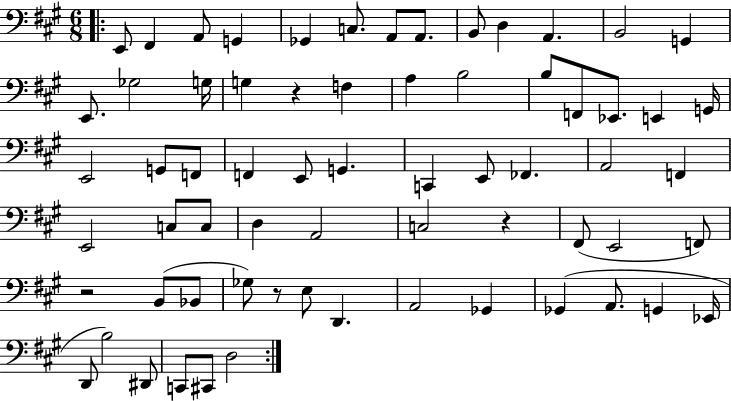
E2/e F#2/q A2/e G2/q Gb2/q C3/e. A2/e A2/e. B2/e D3/q A2/q. B2/h G2/q E2/e. Gb3/h G3/s G3/q R/q F3/q A3/q B3/h B3/e F2/e Eb2/e. E2/q G2/s E2/h G2/e F2/e F2/q E2/e G2/q. C2/q E2/e Fb2/q. A2/h F2/q E2/h C3/e C3/e D3/q A2/h C3/h R/q F#2/e E2/h F2/e R/h B2/e Bb2/e Gb3/e R/e E3/e D2/q. A2/h Gb2/q Gb2/q A2/e. G2/q Eb2/s D2/e B3/h D#2/e C2/e C#2/e D3/h